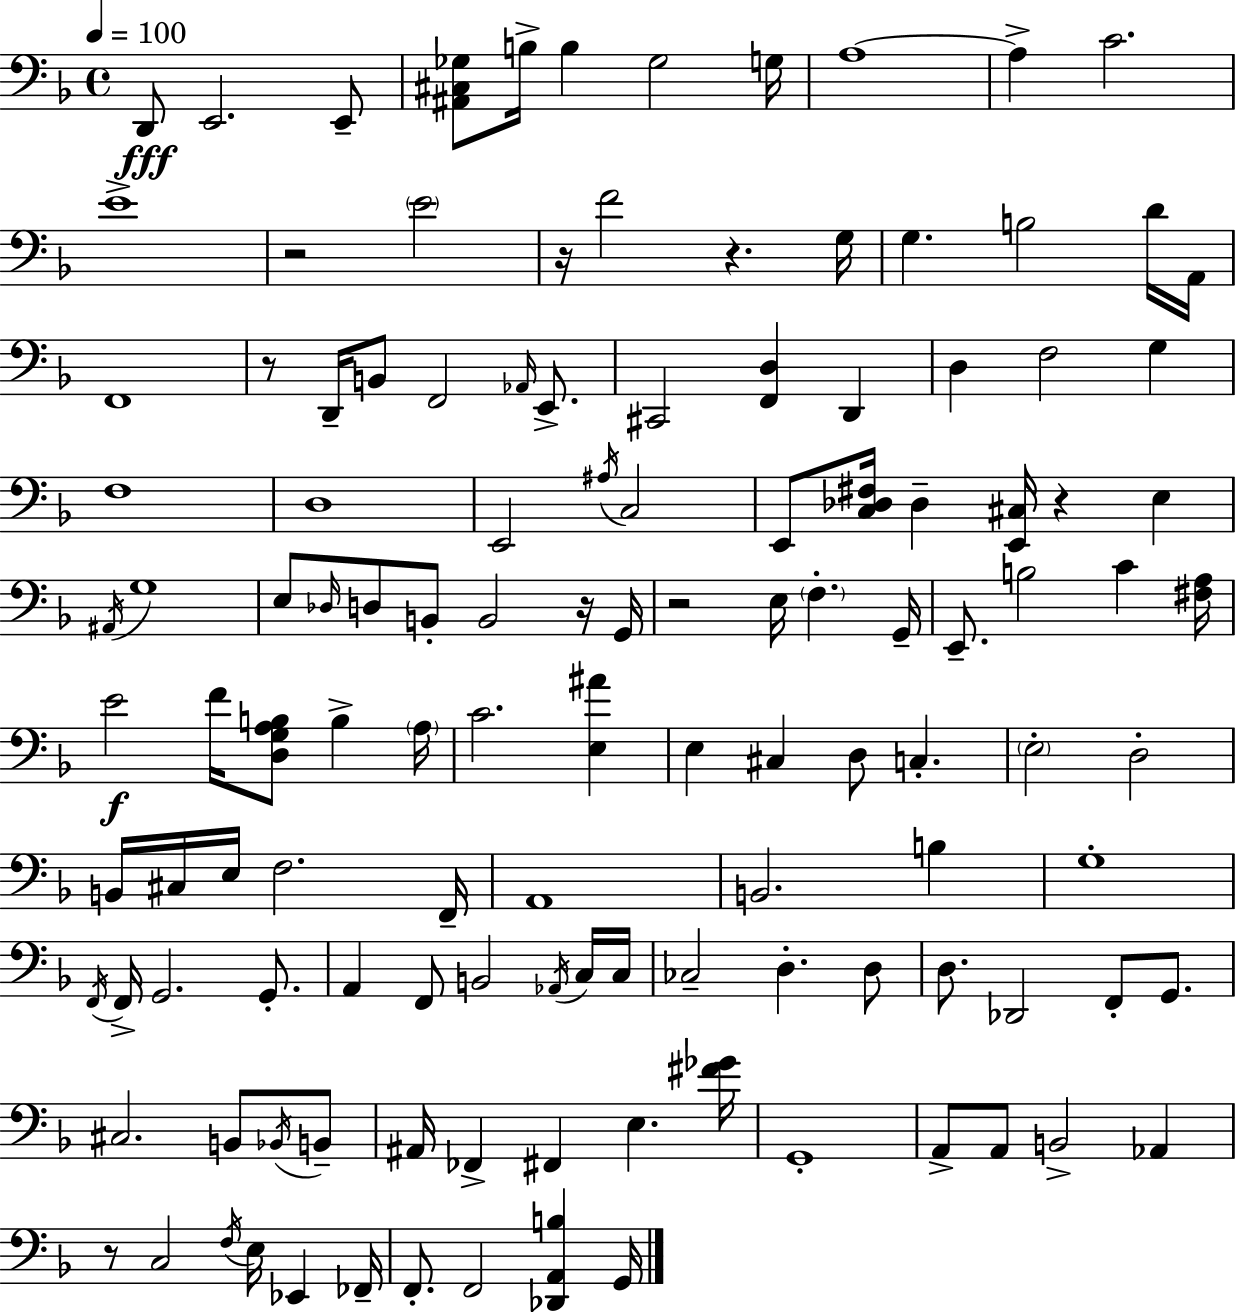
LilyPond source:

{
  \clef bass
  \time 4/4
  \defaultTimeSignature
  \key f \major
  \tempo 4 = 100
  d,8\fff e,2. e,8-- | <ais, cis ges>8 b16-> b4 ges2 g16 | a1~ | a4-> c'2. | \break e'1-> | r2 \parenthesize e'2 | r16 f'2 r4. g16 | g4. b2 d'16 a,16 | \break f,1 | r8 d,16-- b,8 f,2 \grace { aes,16 } e,8.-> | cis,2 <f, d>4 d,4 | d4 f2 g4 | \break f1 | d1 | e,2 \acciaccatura { ais16 } c2 | e,8 <c des fis>16 des4-- <e, cis>16 r4 e4 | \break \acciaccatura { ais,16 } g1 | e8 \grace { des16 } d8 b,8-. b,2 r16 g,16 | r2 e16 \parenthesize f4.-. g,16-- | e,8.-- b2 c'4 <fis a>16 | \break e'2\f f'16 <d g a b>8 b4-> \parenthesize a16 | c'2. <e ais'>4 | e4 cis4 d8 c4.-. | \parenthesize e2-. d2-. | \break b,16 cis16 e16 f2. f,16-- | a,1 | b,2. b4 | g1-. | \break \acciaccatura { f,16 } f,16-> g,2. g,8.-. | a,4 f,8 b,2 \acciaccatura { aes,16 } c16 c16 | ces2-- d4.-. d8 | d8. des,2 f,8-. g,8. | \break cis2. b,8 \acciaccatura { bes,16 } b,8-- | ais,16 fes,4-> fis,4 e4. <fis' ges'>16 | g,1-. | a,8-> a,8 b,2-> aes,4 | \break r8 c2 \acciaccatura { f16 } e16 ees,4 fes,16-- | f,8.-. f,2 <des, a, b>4 g,16 | \bar "|."
}